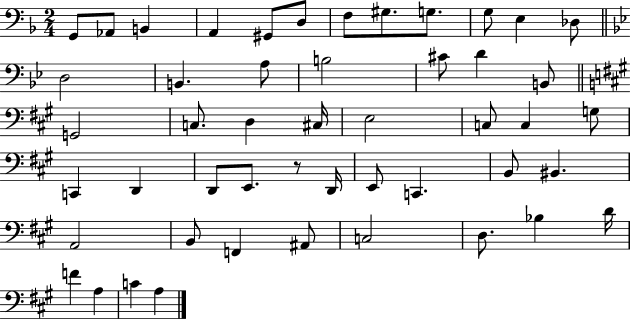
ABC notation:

X:1
T:
M:2/4
L:1/8
K:F clef=bass
G,, _A,, =B,,2 | A,,2 ^G,, D, | F, ^G,3/2 =G,3/2 | G, E,2 _D, ||
K:Bb clef=bass
D,4 | =B,,3 A, | =B,4 | ^C D2 =B,, ||
K:A clef=bass
=G,,4 | =C,3/2 D,2 ^C,/2 | E,4 | =C, =C,2 =G, |
=C,,2 D,,2 | D,, E,,3/2 z D,,/2 | E,, =C,,3 | B,, ^B,,3 |
A,,4 | B,, =F,,2 ^A,, | =C,4 | D,3/2 _B,2 D/2 |
=F2 A,2 | =C2 A,2 |]